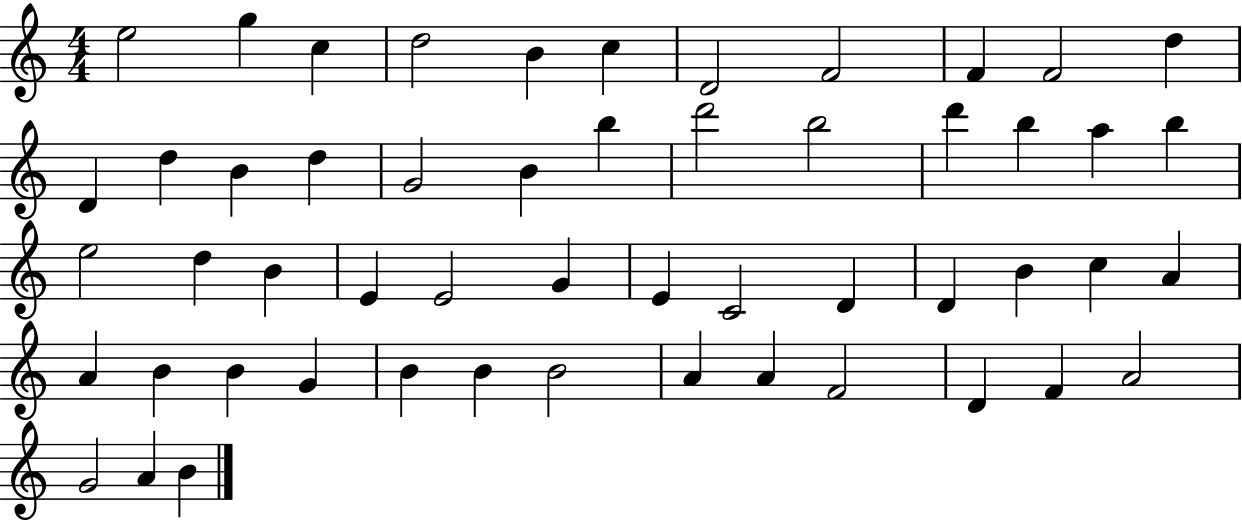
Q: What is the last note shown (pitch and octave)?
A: B4